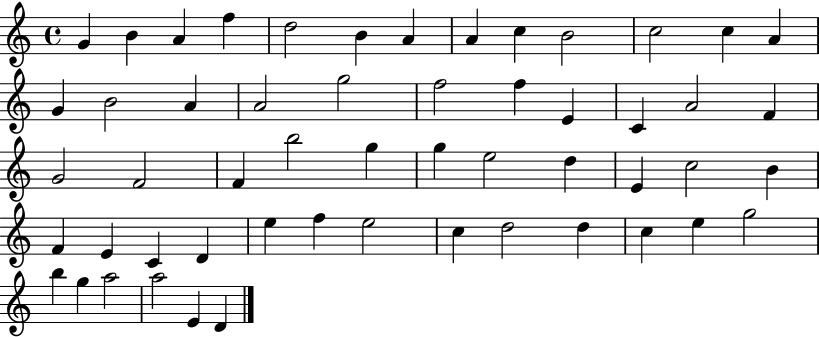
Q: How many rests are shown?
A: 0